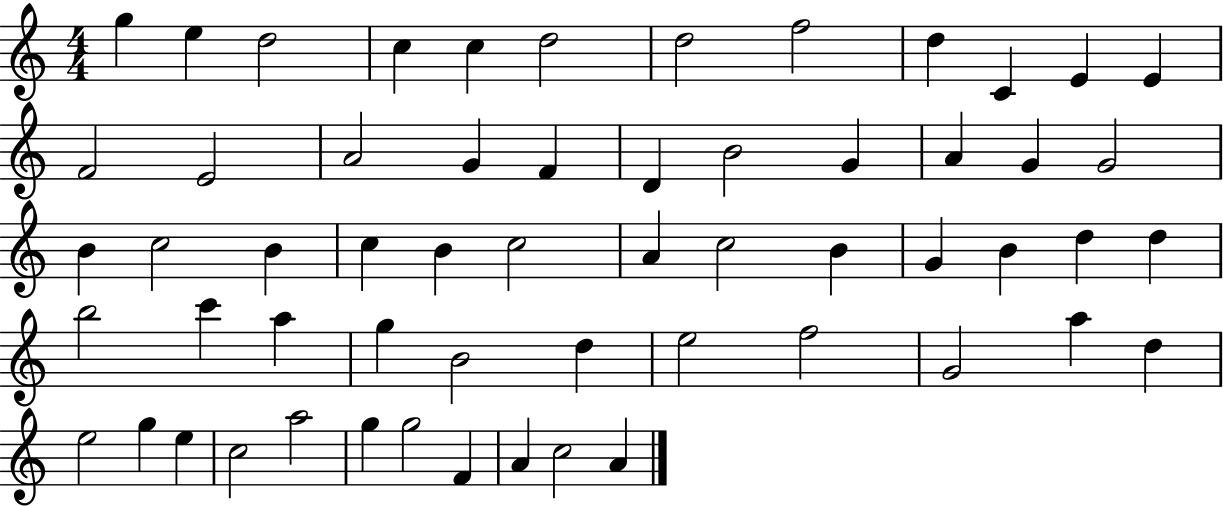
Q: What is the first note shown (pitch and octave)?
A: G5